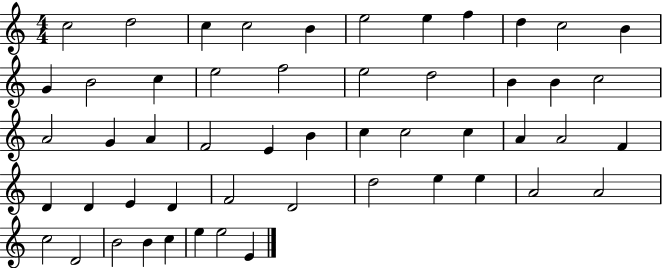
C5/h D5/h C5/q C5/h B4/q E5/h E5/q F5/q D5/q C5/h B4/q G4/q B4/h C5/q E5/h F5/h E5/h D5/h B4/q B4/q C5/h A4/h G4/q A4/q F4/h E4/q B4/q C5/q C5/h C5/q A4/q A4/h F4/q D4/q D4/q E4/q D4/q F4/h D4/h D5/h E5/q E5/q A4/h A4/h C5/h D4/h B4/h B4/q C5/q E5/q E5/h E4/q